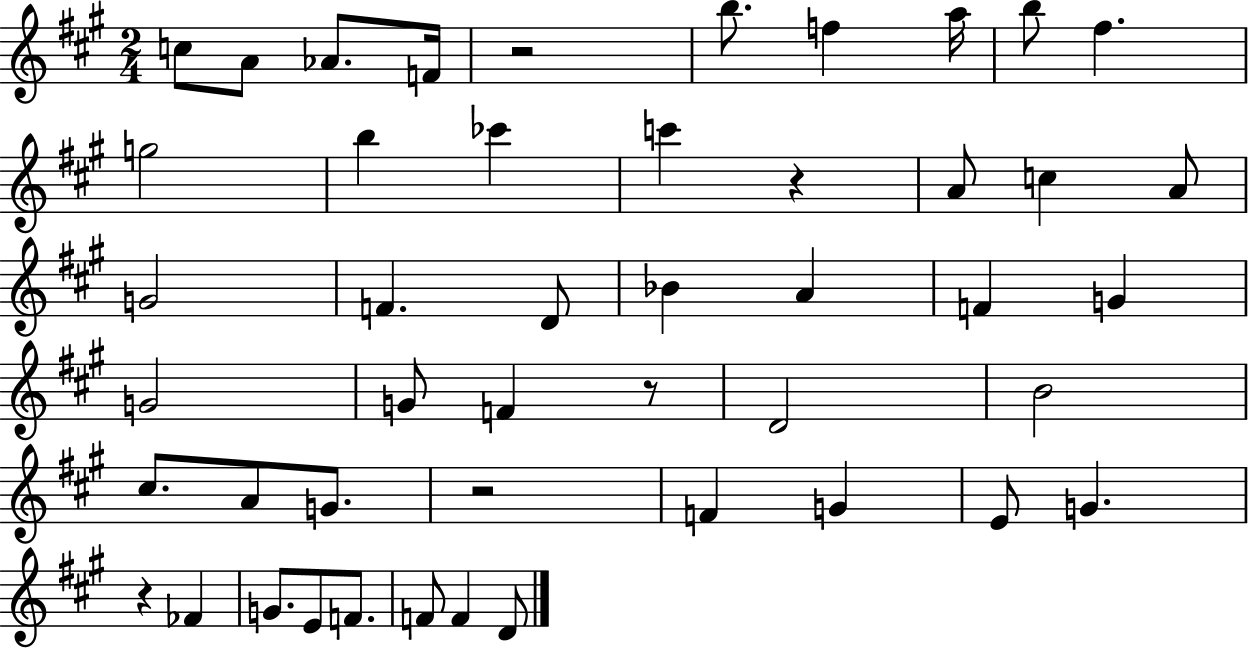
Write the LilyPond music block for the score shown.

{
  \clef treble
  \numericTimeSignature
  \time 2/4
  \key a \major
  c''8 a'8 aes'8. f'16 | r2 | b''8. f''4 a''16 | b''8 fis''4. | \break g''2 | b''4 ces'''4 | c'''4 r4 | a'8 c''4 a'8 | \break g'2 | f'4. d'8 | bes'4 a'4 | f'4 g'4 | \break g'2 | g'8 f'4 r8 | d'2 | b'2 | \break cis''8. a'8 g'8. | r2 | f'4 g'4 | e'8 g'4. | \break r4 fes'4 | g'8. e'8 f'8. | f'8 f'4 d'8 | \bar "|."
}